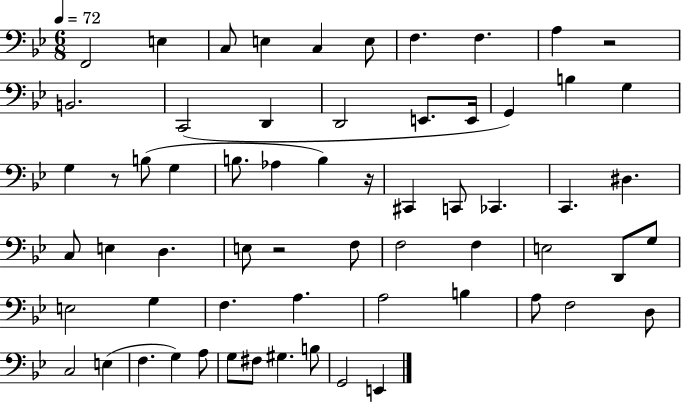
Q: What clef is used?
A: bass